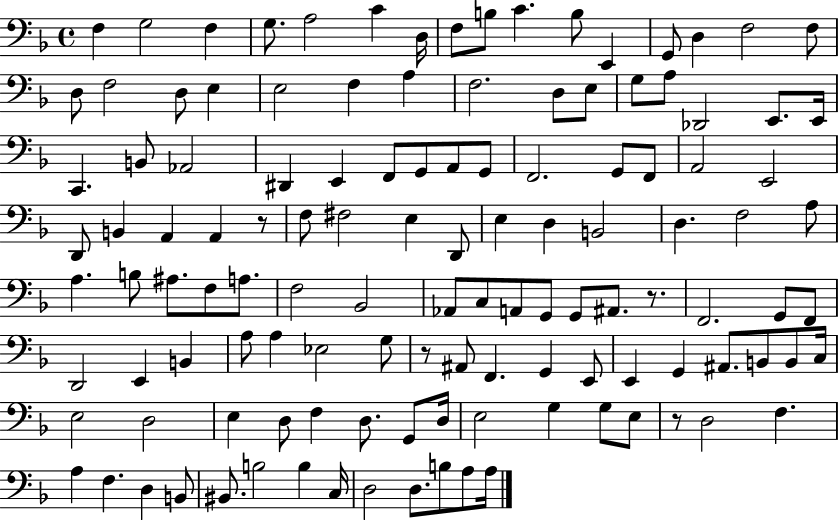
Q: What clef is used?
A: bass